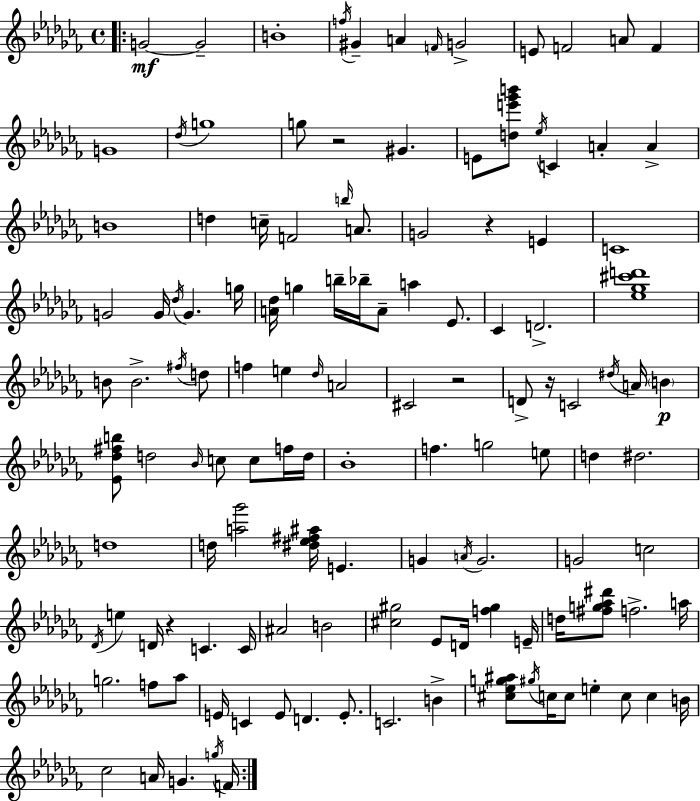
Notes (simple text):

G4/h G4/h B4/w {F5/s} G#4/q A4/q {F4/s} G4/h E4/e F4/h A4/e F4/q G4/w {Db5/s} G5/w G5/e R/h G#4/q. E4/e [D5,E6,Gb6,B6]/e {Eb5/s} C4/q A4/q A4/q B4/w D5/q C5/s F4/h {B5/s} A4/e. G4/h R/q E4/q C4/w G4/h G4/s {Db5/s} G4/q. G5/s [A4,Db5]/s G5/q B5/s Bb5/s A4/e A5/q Eb4/e. Cb4/q D4/h. [Eb5,Gb5,C#6,D6]/w B4/e B4/h. {F#5/s} D5/e F5/q E5/q {Db5/s} A4/h C#4/h R/h D4/e R/s C4/h {D#5/s} A4/s B4/q [Eb4,Db5,F#5,B5]/e D5/h {Bb4/s} C5/e C5/e F5/s D5/s Bb4/w F5/q. G5/h E5/e D5/q D#5/h. D5/w D5/s [A5,Gb6]/h [D#5,Eb5,F#5,A#5]/s E4/q. G4/q {A4/s} G4/h. G4/h C5/h {Db4/s} E5/q D4/s R/q C4/q. C4/s A#4/h B4/h [C#5,G#5]/h Eb4/e D4/s [F5,G#5]/q E4/s D5/s [F#5,G5,Ab5,D#6]/e F5/h. A5/s G5/h. F5/e Ab5/e E4/s C4/q E4/e D4/q. E4/e. C4/h. B4/q [C#5,Eb5,G5,A#5]/e {G#5/s} C5/s C5/e E5/q C5/e C5/q B4/s Cb5/h A4/s G4/q. {G5/s} F4/s